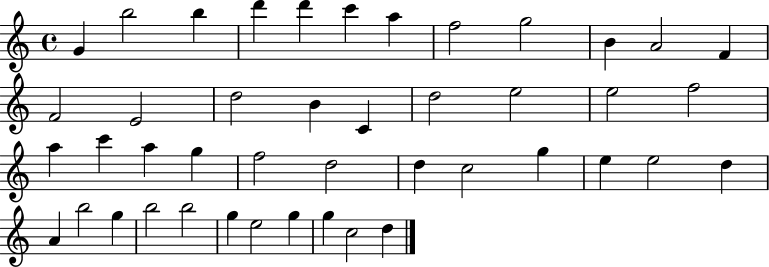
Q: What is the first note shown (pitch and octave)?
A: G4